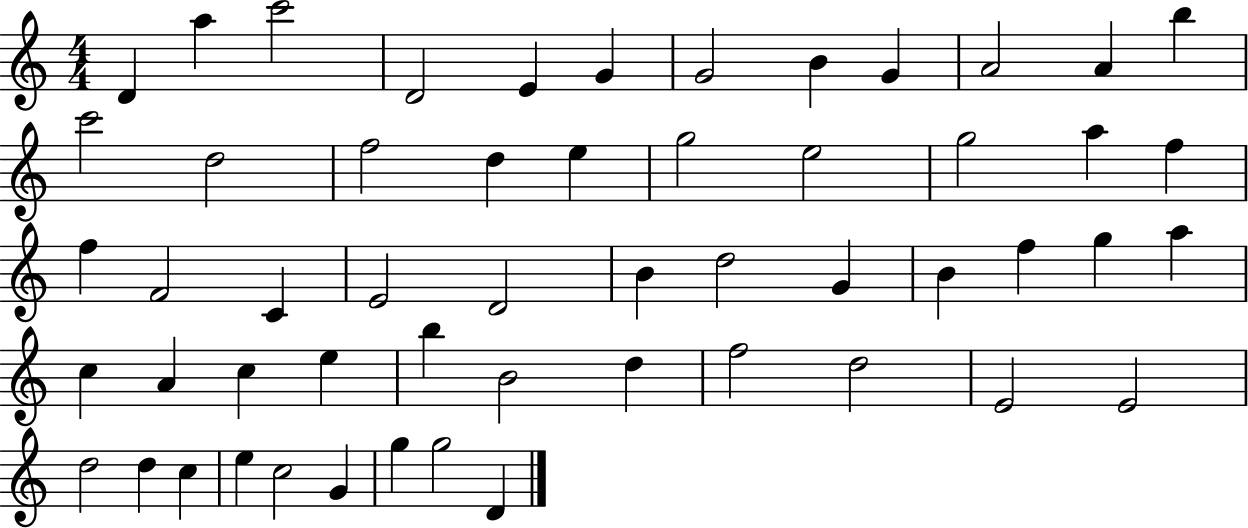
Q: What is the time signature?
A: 4/4